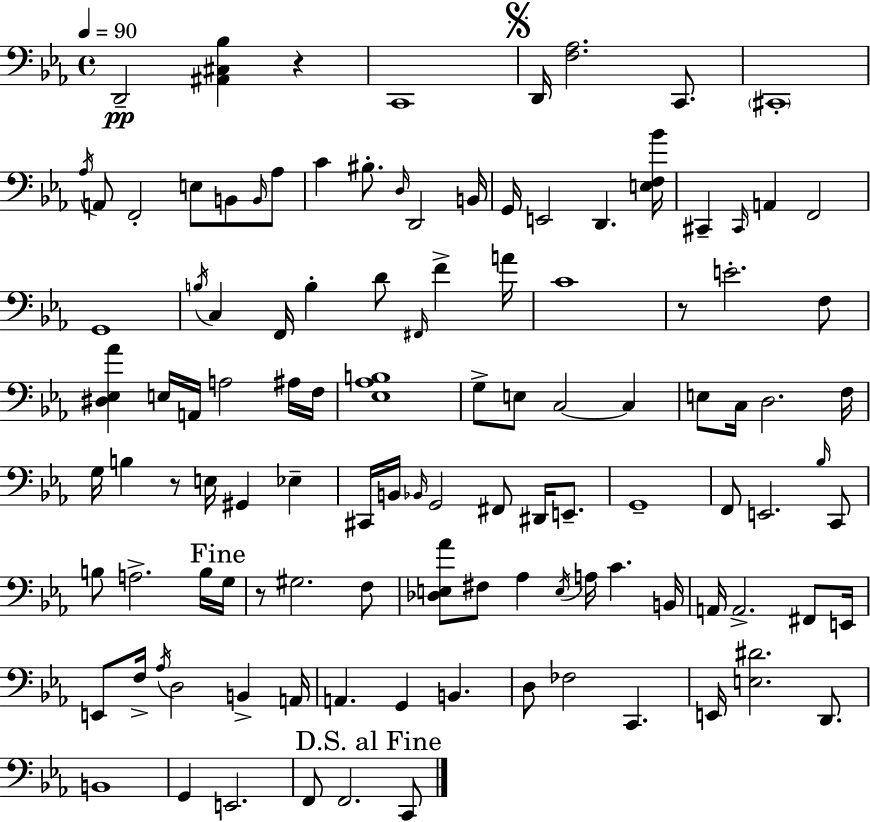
{
  \clef bass
  \time 4/4
  \defaultTimeSignature
  \key c \minor
  \tempo 4 = 90
  d,2--\pp <ais, cis bes>4 r4 | c,1 | \mark \markup { \musicglyph "scripts.segno" } d,16 <f aes>2. c,8. | \parenthesize cis,1-. | \break \acciaccatura { aes16 } a,8 f,2-. e8 b,8 \grace { b,16 } aes8 | c'4 bis8.-. \grace { d16 } d,2 b,16 | g,16 e,2 d,4. <e f bes'>16 | cis,4-- \grace { cis,16 } a,4 f,2 | \break g,1 | \acciaccatura { b16 } c4 f,16 b4-. d'8 \grace { fis,16 } f'4-> a'16 | c'1 | r8 e'2.-. f8 | \break <dis ees aes'>4 e16 a,16 a2 ais16 f16 | <ees aes b>1 | g8-> e8 c2~ c4 | e8 c16 d2. f16 | \break g16 b4 r8 e16 gis,4 ees4-- | cis,16 b,16 \grace { bes,16 } g,2 fis,8 dis,16 e,8.-- | g,1-- | f,8 e,2. \grace { bes16 } c,8 | \break b8 a2.-> b16 g16 | \once \override Score.RehearsalMark.break-visibility = #begin-of-line-invisible \once \override Score.RehearsalMark.self-alignment-X = #RIGHT \mark "Fine" r8 gis2. f8 | <des e aes'>8 fis8 aes4 \acciaccatura { e16 } a16 c'4. b,16 | a,16 a,2.-> fis,8 e,16 | \break e,8 f16-> \acciaccatura { aes16 } d2 b,4-> a,16 | a,4. g,4 b,4. | d8 fes2 c,4. | e,16 <e dis'>2. d,8. | \break b,1 | g,4 e,2. | f,8 f,2. c,8 | \once \override Score.RehearsalMark.break-visibility = #begin-of-line-invisible \once \override Score.RehearsalMark.self-alignment-X = #RIGHT \mark "D.S. al Fine" \bar "|."
}